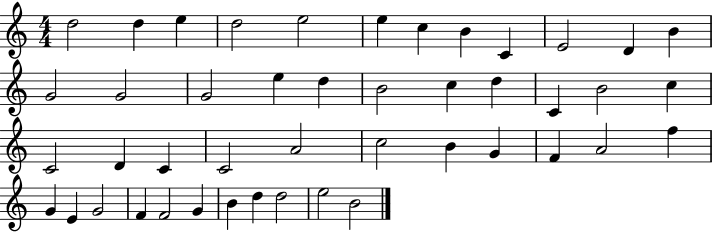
{
  \clef treble
  \numericTimeSignature
  \time 4/4
  \key c \major
  d''2 d''4 e''4 | d''2 e''2 | e''4 c''4 b'4 c'4 | e'2 d'4 b'4 | \break g'2 g'2 | g'2 e''4 d''4 | b'2 c''4 d''4 | c'4 b'2 c''4 | \break c'2 d'4 c'4 | c'2 a'2 | c''2 b'4 g'4 | f'4 a'2 f''4 | \break g'4 e'4 g'2 | f'4 f'2 g'4 | b'4 d''4 d''2 | e''2 b'2 | \break \bar "|."
}